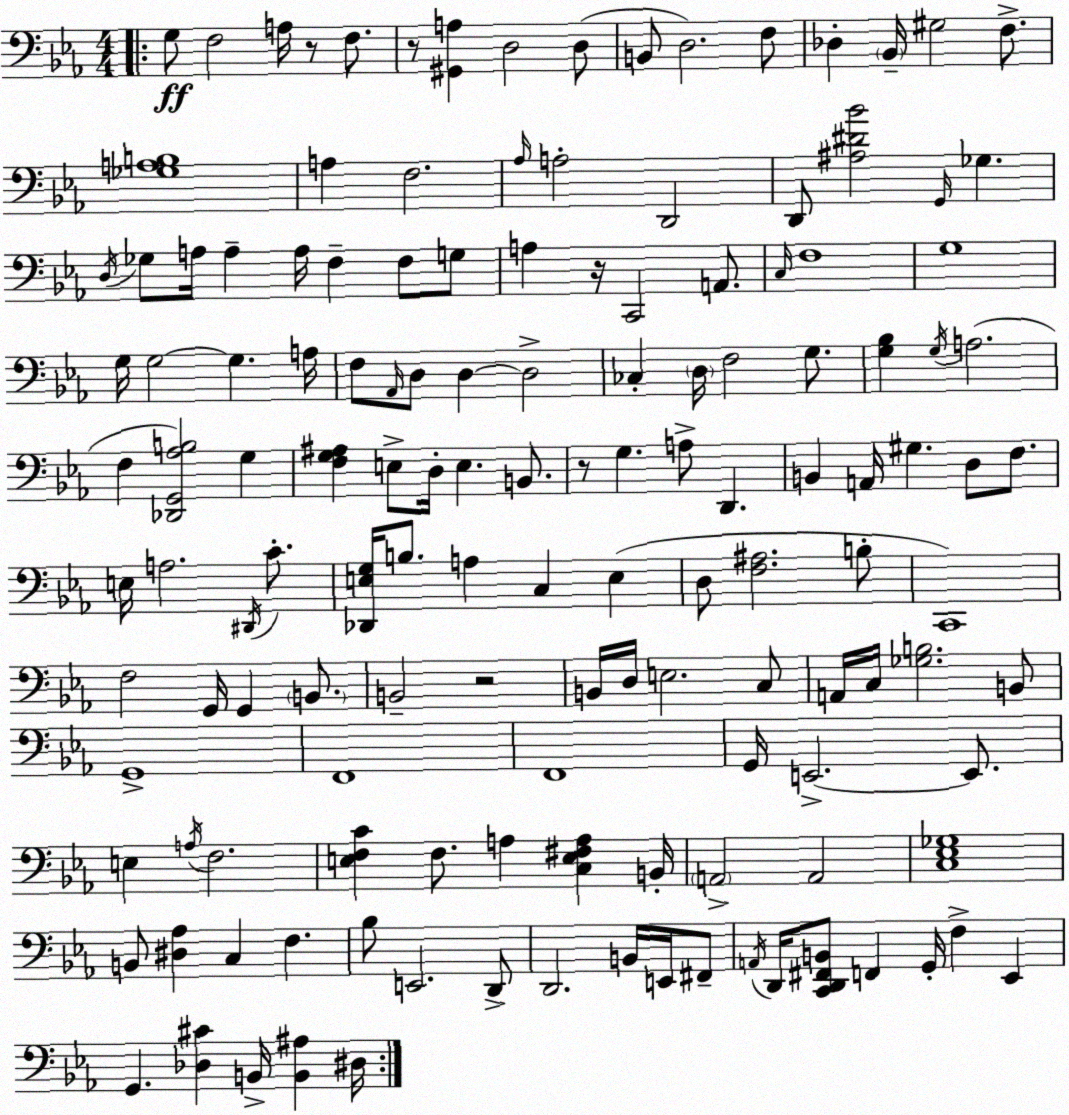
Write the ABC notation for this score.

X:1
T:
M:4/4
L:1/8
K:Eb clef=bass
|: !ff!G, F,4 =A,/2 z F,3/2 | z [^G,,=A,]2 D,4 (D, | =B,, D,6) F, | ._D,2 !tenuto!B,,/2 ^G,4 !accent!F,3/2 |
[_G,=A,=B,]8 | =A,2 F,6 | {A,/2} .=A,4 D,,4 | D,, [^A,^DB]4 {G,,/2} _G,3 |
{/D,/2} _G, =A,/2 !tenuto!=A,2 =A,/2 !tenuto!F,2 F, =G, | =A,2 z/2 C,,4 =A,,3/2 | {C,/2} F,8 | G,8 |
G,/2 G,4- G,3 =A,/2 | F, {A,,/2} D, D,2- !accent!D,4 | ._C,2 D,/2 F,4 G,3/2 | [G,B,]2 {/G,/2} (=A,6 |
F,2 [_D,,G,,A,=B,]4) G,2 | [F,G,^A,]2 !accent!=E, .D,/2 =E,3 =B,,3/2 | z G,3 !accent!=A, D,,3 | =B,,2 =A,,/2 ^G,3 D, F,3/2 |
=E,/2 =A,6 {/^D,,/2} .C3/2 | [_D,,=E,G,]/2 =B,3/2 =A,2 C,2 (=E,2 | D, [F,^A,]6 .=B, | C,,8) |
F,4 G,,/2 G,,2 =B,,3/2 | !tenuto!=B,,4 z4 | =B,,/2 D,/2 =E,6 C, | =A,,/2 C,/2 [_G,=B,]6 =B,, |
!accent!G,,8 | F,,8 | F,,8 | G,,/2 !accent!=E,,6- =E,,3/2 |
=E,2 {/=A,/2} F,6 | [=E,F,C]2 F,3/2 =A,2 [C,=E,^F,=A,]2 .=B,,/2 | !accent!=A,,4 =A,,4 | [C,E,_G,]8 |
=B,, [^D,A,]2 C,2 F,3 | B, =E,,6 !accent!D,, | D,,6 =B,,/2 =E,,/2 !tenuto!^F,, | {/=A,,/2} D,,/2 [C,,D,,^F,,=B,,] =F,,2 .G,,/2 !accent!=F,2 E,,2 |
G,,3 [_D,^C]2 !accent!=B,,/2 [=B,,^A,]2 ^D,/2 :|